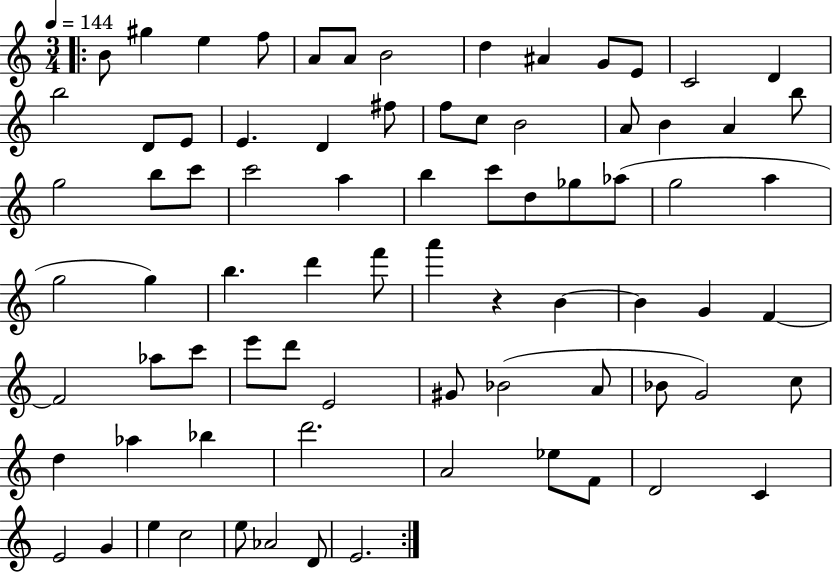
X:1
T:
M:3/4
L:1/8
Q:1/4=144
K:C
|: B ^g2 e2 f | A A B4 | d2 ^A2 G E | C4 D2 |
b4 D E | E3 D2 ^f | f c B4 | A B2 A2 b |
g4 b c' | c'4 a2 | b2 c' d _g (_a | g4 a2 |
g4 g2) | b3 d'2 f' | a'2 z2 B2- | B2 G2 F2- |
F4 _a c' | e' d' E4 | ^G (_B4 A | _B G4) c |
d2 _a2 _b2 | d'6 | A4 _e F | D4 C2 |
E4 G2 | e2 c4 | e _A4 D | E6 :|